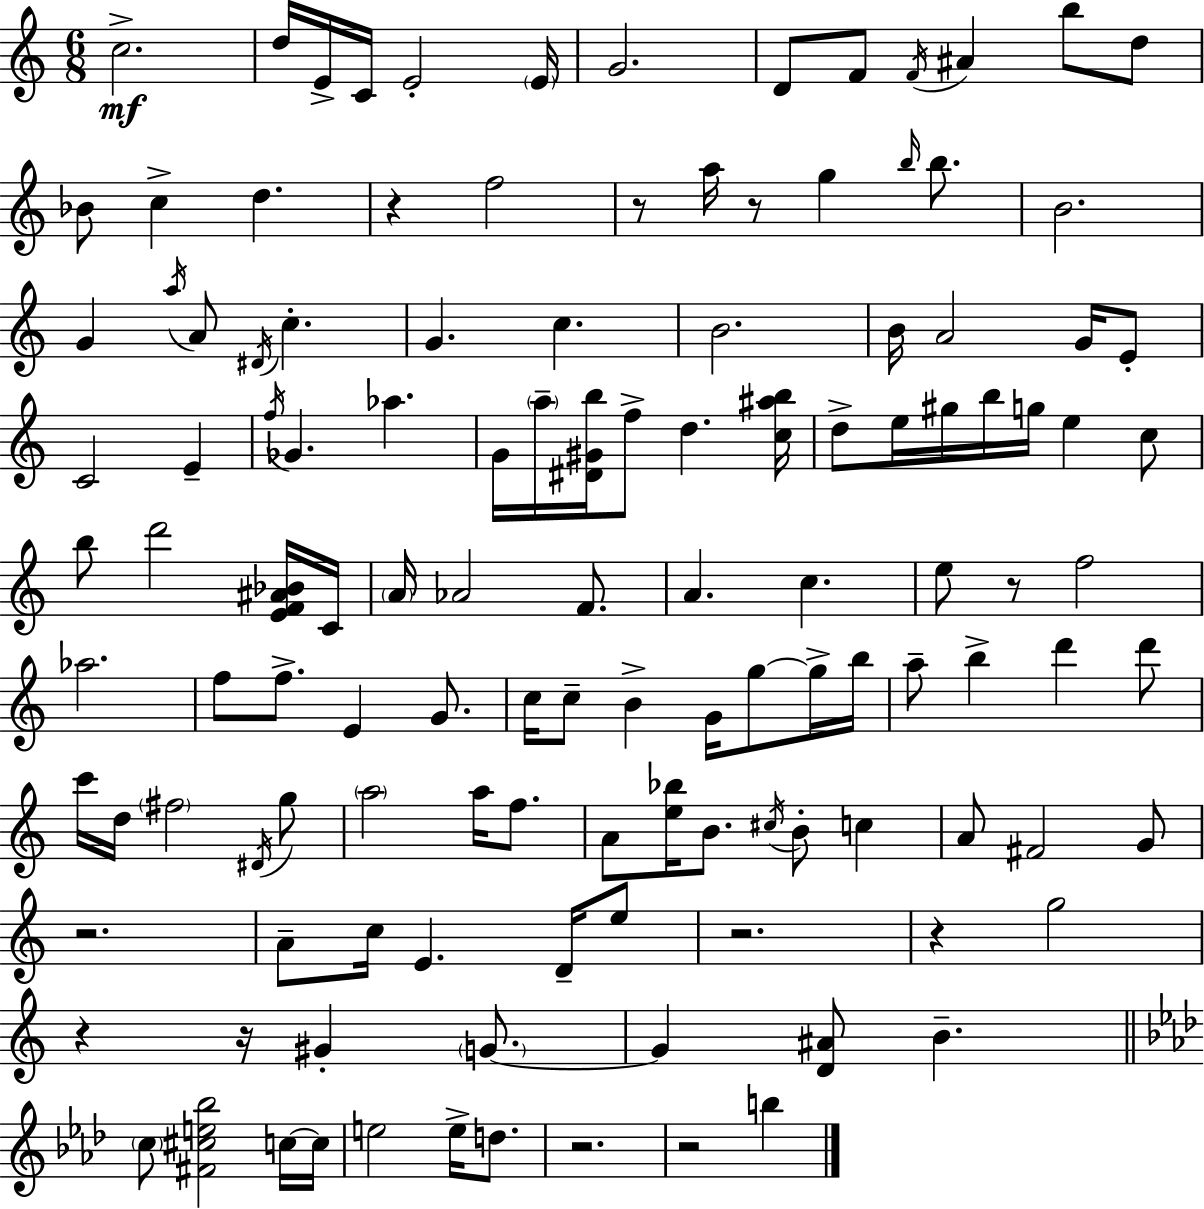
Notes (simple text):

C5/h. D5/s E4/s C4/s E4/h E4/s G4/h. D4/e F4/e {F4/s} A#4/q B5/e D5/e Bb4/e C5/q D5/q. R/q F5/h R/e A5/s R/e G5/q {B5/s} B5/e. B4/h. G4/q {A5/s} A4/e {D#4/s} C5/q. G4/q. C5/q. B4/h. B4/s A4/h G4/s E4/e C4/h E4/q {F5/s} Gb4/q. Ab5/q. G4/s A5/s [D#4,G#4,B5]/s F5/e D5/q. [C5,A#5,B5]/s D5/e E5/s G#5/s B5/s G5/s E5/q C5/e B5/e D6/h [E4,F4,A#4,Bb4]/s C4/s A4/s Ab4/h F4/e. A4/q. C5/q. E5/e R/e F5/h Ab5/h. F5/e F5/e. E4/q G4/e. C5/s C5/e B4/q G4/s G5/e G5/s B5/s A5/e B5/q D6/q D6/e C6/s D5/s F#5/h {D#4/s} G5/e A5/h A5/s F5/e. A4/e [E5,Bb5]/s B4/e. {C#5/s} B4/e C5/q A4/e F#4/h G4/e R/h. A4/e C5/s E4/q. D4/s E5/e R/h. R/q G5/h R/q R/s G#4/q G4/e. G4/q [D4,A#4]/e B4/q. C5/e [F#4,C#5,E5,Bb5]/h C5/s C5/s E5/h E5/s D5/e. R/h. R/h B5/q